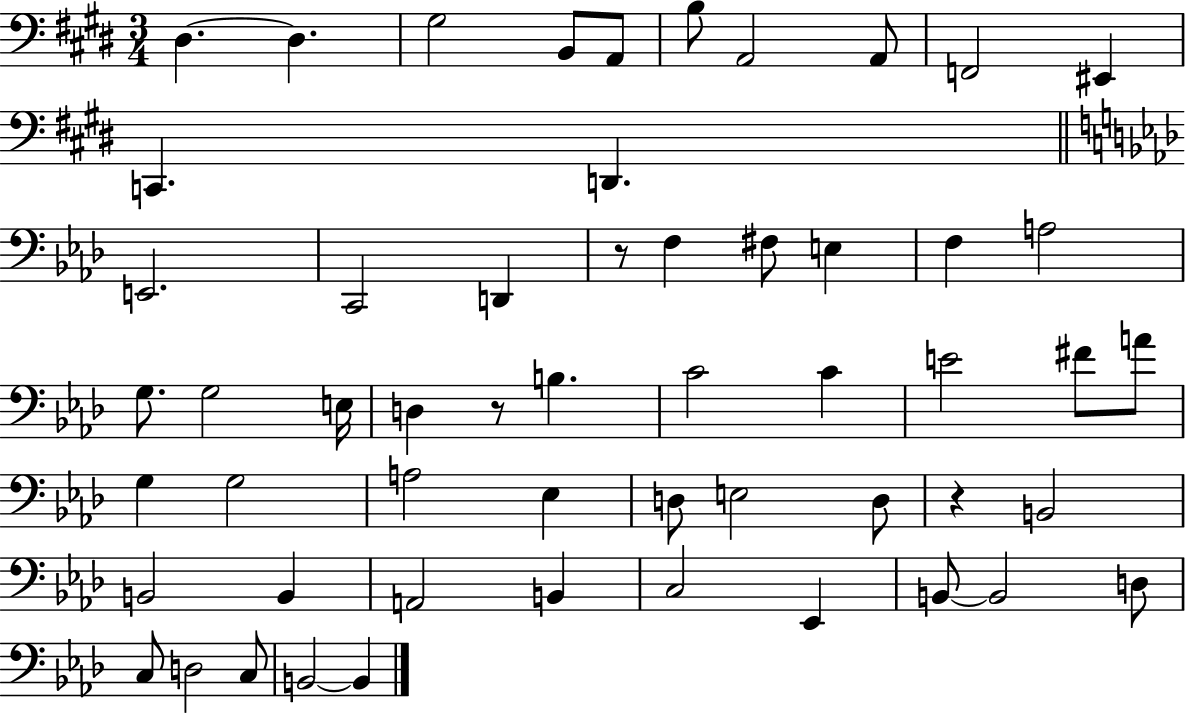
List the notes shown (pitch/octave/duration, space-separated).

D#3/q. D#3/q. G#3/h B2/e A2/e B3/e A2/h A2/e F2/h E#2/q C2/q. D2/q. E2/h. C2/h D2/q R/e F3/q F#3/e E3/q F3/q A3/h G3/e. G3/h E3/s D3/q R/e B3/q. C4/h C4/q E4/h F#4/e A4/e G3/q G3/h A3/h Eb3/q D3/e E3/h D3/e R/q B2/h B2/h B2/q A2/h B2/q C3/h Eb2/q B2/e B2/h D3/e C3/e D3/h C3/e B2/h B2/q